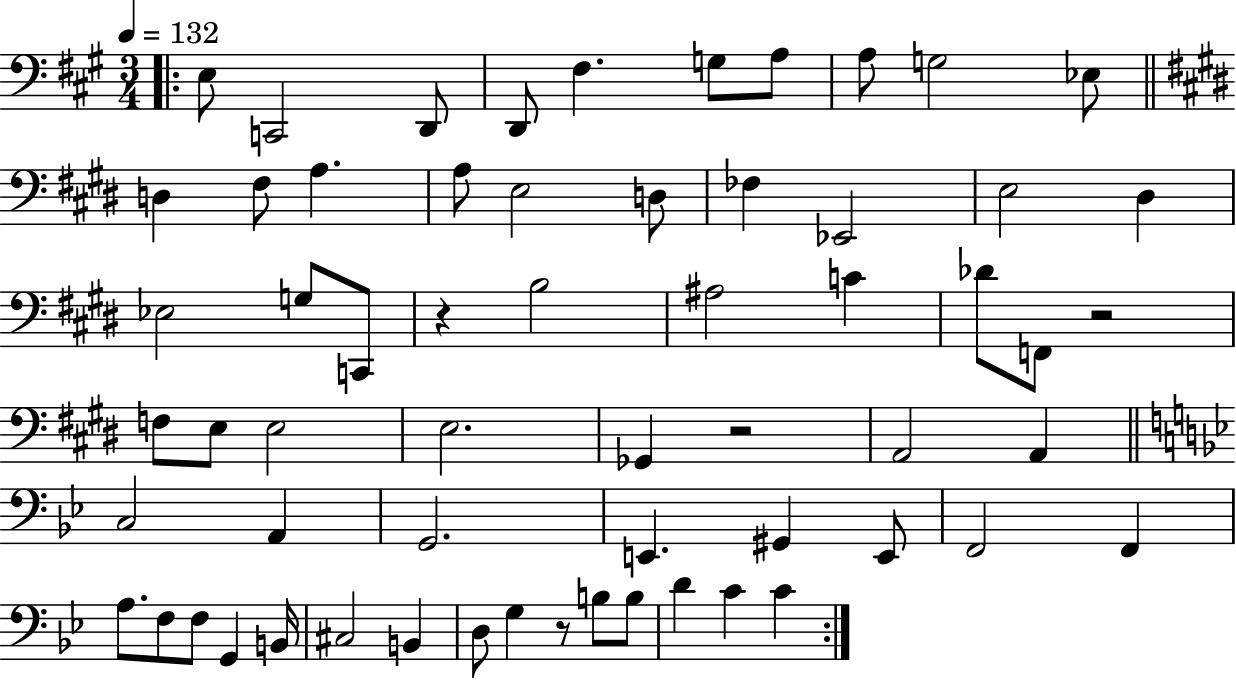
X:1
T:
M:3/4
L:1/8
Q:1/4=132
K:A clef=bass
|: E, =C,,4 D,, | D,, F,3 =G, A, | A, =G,4 _E, ||
K:E clef=bass
=D,2 F, A,3 | A, E,4 =D, | _F,2 _E,,4 | E,4 D,2 |
_E,4 =G, =C,, | z2 B,4 | ^A,4 =C2 | _D =F,, z4 |
=F, E, E,4 | E,6 | _G,,2 z4 | A,,4 A,,2 ||
K:Bb clef=bass
C,4 A,,2 | G,,6 | =E,,3 ^G,,2 =E,, | F,,4 F,,2 |
A,3/2 F, F, G,,2 =B,,/2 | ^C,4 =B,,2 | D, G,2 z =B, =B, | D2 C2 C2 :|